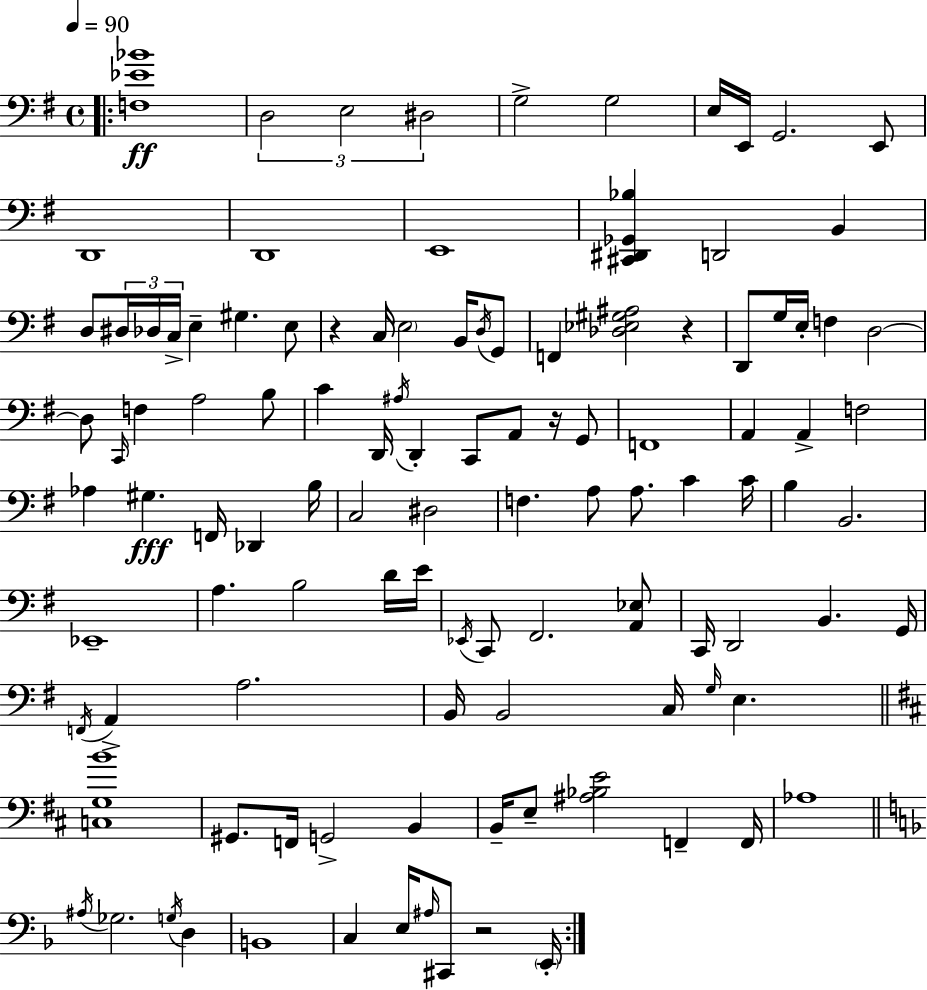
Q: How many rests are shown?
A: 4